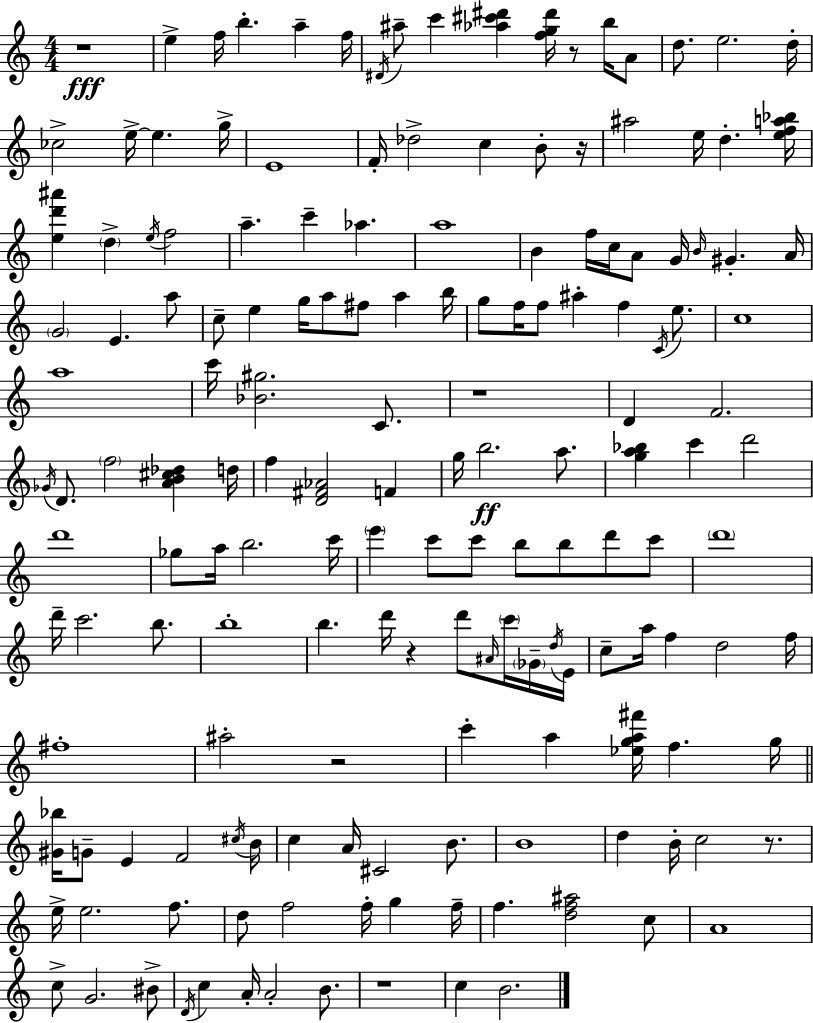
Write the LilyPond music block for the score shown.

{
  \clef treble
  \numericTimeSignature
  \time 4/4
  \key a \minor
  r1\fff | e''4-> f''16 b''4.-. a''4-- f''16 | \acciaccatura { dis'16 } ais''8-- c'''4 <aes'' cis''' dis'''>4 <f'' g'' dis'''>16 r8 b''16 a'8 | d''8. e''2. d''16-. | \break ces''2-> e''16->~ e''4. g''16-> | e'1 | f'16-. des''2-> c''4 b'8-. r16 | ais''2 e''16 d''4.-. <e'' f'' a'' bes''>16 | \break <e'' d''' ais'''>4 \parenthesize d''4-> \acciaccatura { e''16 } f''2 | a''4.-- c'''4-- aes''4. | a''1 | b'4 f''16 c''16 a'8 g'16 \grace { b'16 } gis'4.-. a'16 | \break \parenthesize g'2 e'4. a''8 | c''8-- e''4 g''16 a''8 fis''8 a''4 b''16 | g''8 f''16 f''8 ais''4-. f''4 \acciaccatura { c'16 } e''8. | c''1 | \break a''1 | c'''16 <bes' gis''>2. c'8. | r1 | d'4 f'2. | \break \acciaccatura { ges'16 } d'8. \parenthesize f''2 <a' b' cis'' des''>4 d''16 | f''4 <d' fis' aes'>2 f'4 | g''16 b''2.\ff a''8. | <g'' a'' bes''>4 c'''4 d'''2 | \break d'''1 | ges''8 a''16 b''2. c'''16 | \parenthesize e'''4 c'''8 c'''8 b''8 b''8 d'''8 c'''8 | \parenthesize d'''1 | \break d'''16-- c'''2. b''8. | b''1-. | b''4. d'''16 r4 d'''8 \grace { ais'16 } \parenthesize c'''16 \parenthesize ges'16-- \acciaccatura { d''16 } e'16 | c''8-- a''16 f''4 d''2 f''16 | \break fis''1-. | ais''2-. r2 | c'''4-. a''4 <ees'' g'' a'' fis'''>16 f''4. g''16 | \bar "||" \break \key a \minor <gis' bes''>16 g'8-- e'4 f'2 \acciaccatura { cis''16 } b'16 | c''4 a'16 cis'2 b'8. | b'1 | d''4 b'16-. c''2 r8. | \break e''16-> e''2. f''8. | d''8 f''2 f''16-. g''4 f''16-- | f''4. <d'' f'' ais''>2 c''8 | a'1 | \break c''8-> g'2. bis'8-> | \acciaccatura { d'16 } c''4 a'16-. a'2-. b'8. | r1 | c''4 b'2. | \break \bar "|."
}